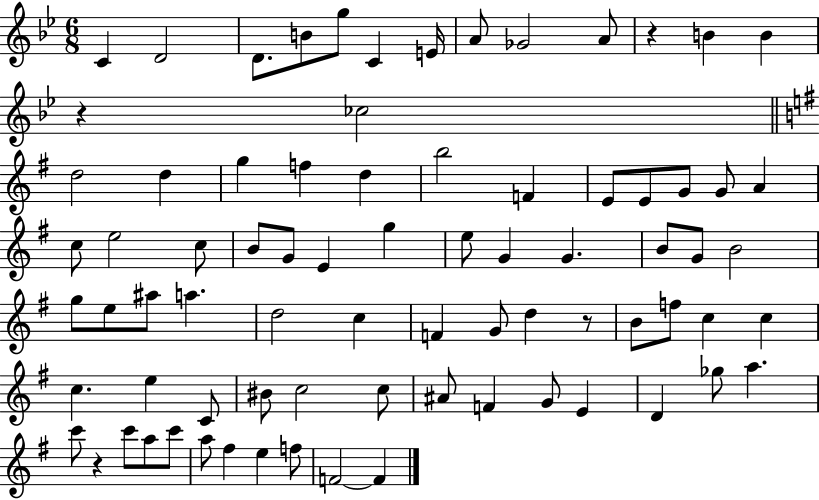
X:1
T:
M:6/8
L:1/8
K:Bb
C2 D4 | D3/2 =B g C2 =E/2 | A _G4 A | z2 =B2 =B2 |
z2 _c4 ||
K:Em
d4 d2 | g2 =f2 d2 | b4 =F2 | E E G G A2 |
c e4 c | B G E2 g2 | e G2 G3 | B G B4 |
g e ^a =a3 | d4 c2 | =F2 G d2 z | B =f c2 c2 |
c3 e2 C | ^B c4 c | ^A =F2 G E2 | D2 _g a3 |
c' z2 c' a c' | a f2 e2 =f | =F4- =F2 |]